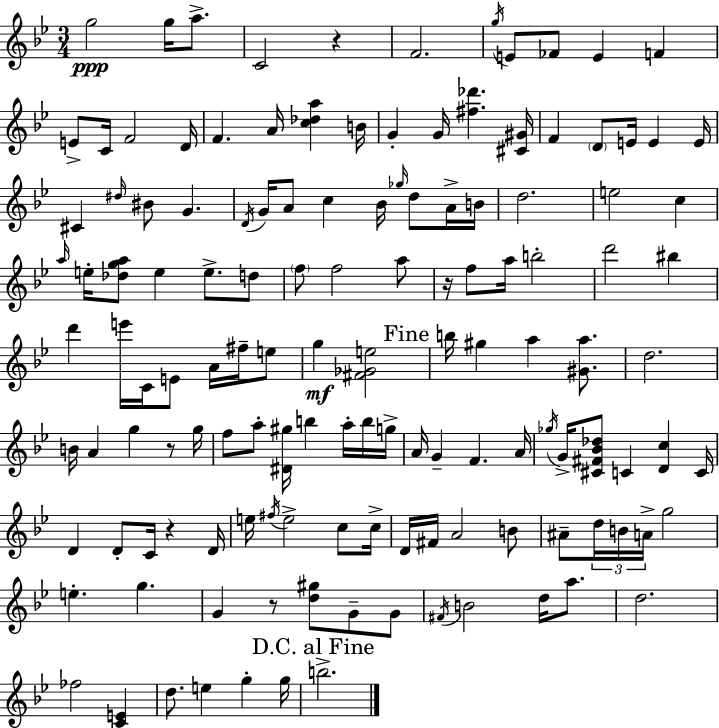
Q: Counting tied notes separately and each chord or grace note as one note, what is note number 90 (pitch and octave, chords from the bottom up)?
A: C4